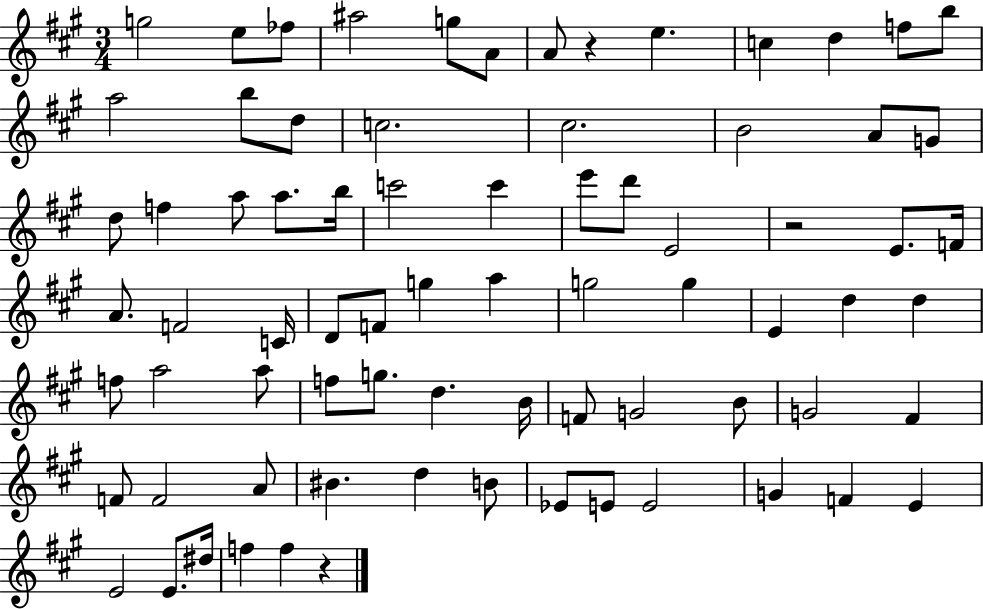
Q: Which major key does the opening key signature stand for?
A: A major